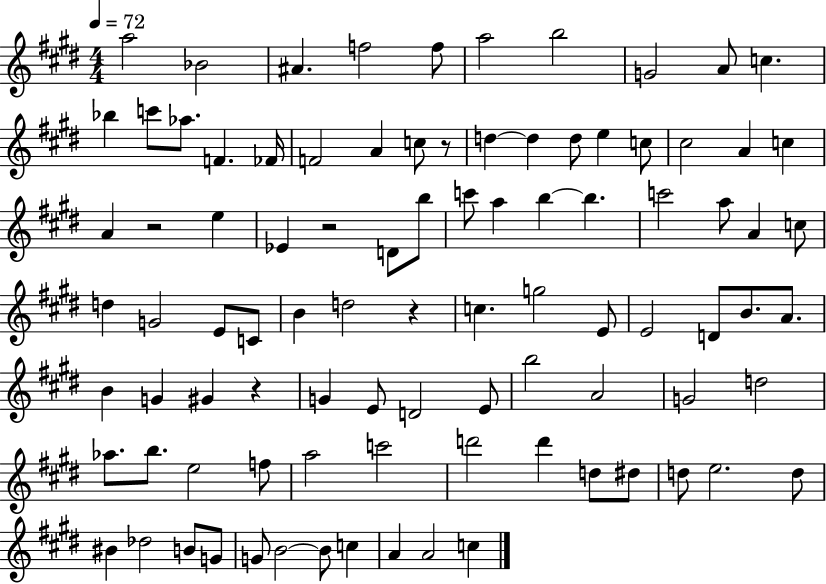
{
  \clef treble
  \numericTimeSignature
  \time 4/4
  \key e \major
  \tempo 4 = 72
  a''2 bes'2 | ais'4. f''2 f''8 | a''2 b''2 | g'2 a'8 c''4. | \break bes''4 c'''8 aes''8. f'4. fes'16 | f'2 a'4 c''8 r8 | d''4~ d''4 d''8 e''4 c''8 | cis''2 a'4 c''4 | \break a'4 r2 e''4 | ees'4 r2 d'8 b''8 | c'''8 a''4 b''4~ b''4. | c'''2 a''8 a'4 c''8 | \break d''4 g'2 e'8 c'8 | b'4 d''2 r4 | c''4. g''2 e'8 | e'2 d'8 b'8. a'8. | \break b'4 g'4 gis'4 r4 | g'4 e'8 d'2 e'8 | b''2 a'2 | g'2 d''2 | \break aes''8. b''8. e''2 f''8 | a''2 c'''2 | d'''2 d'''4 d''8 dis''8 | d''8 e''2. d''8 | \break bis'4 des''2 b'8 g'8 | g'8 b'2~ b'8 c''4 | a'4 a'2 c''4 | \bar "|."
}